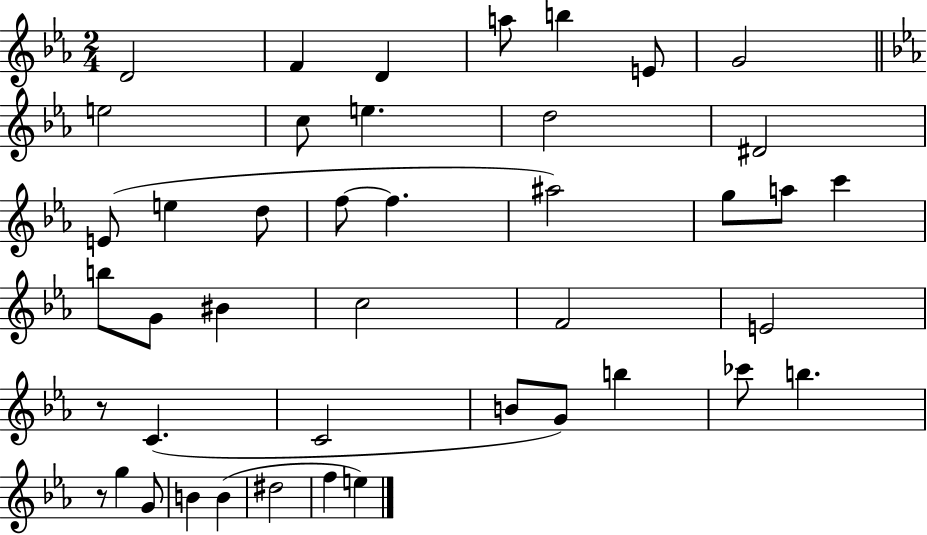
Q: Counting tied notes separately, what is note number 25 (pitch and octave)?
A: C5